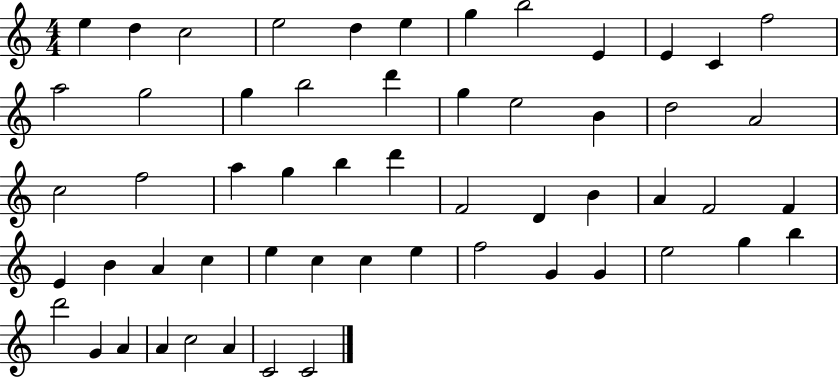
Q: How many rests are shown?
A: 0